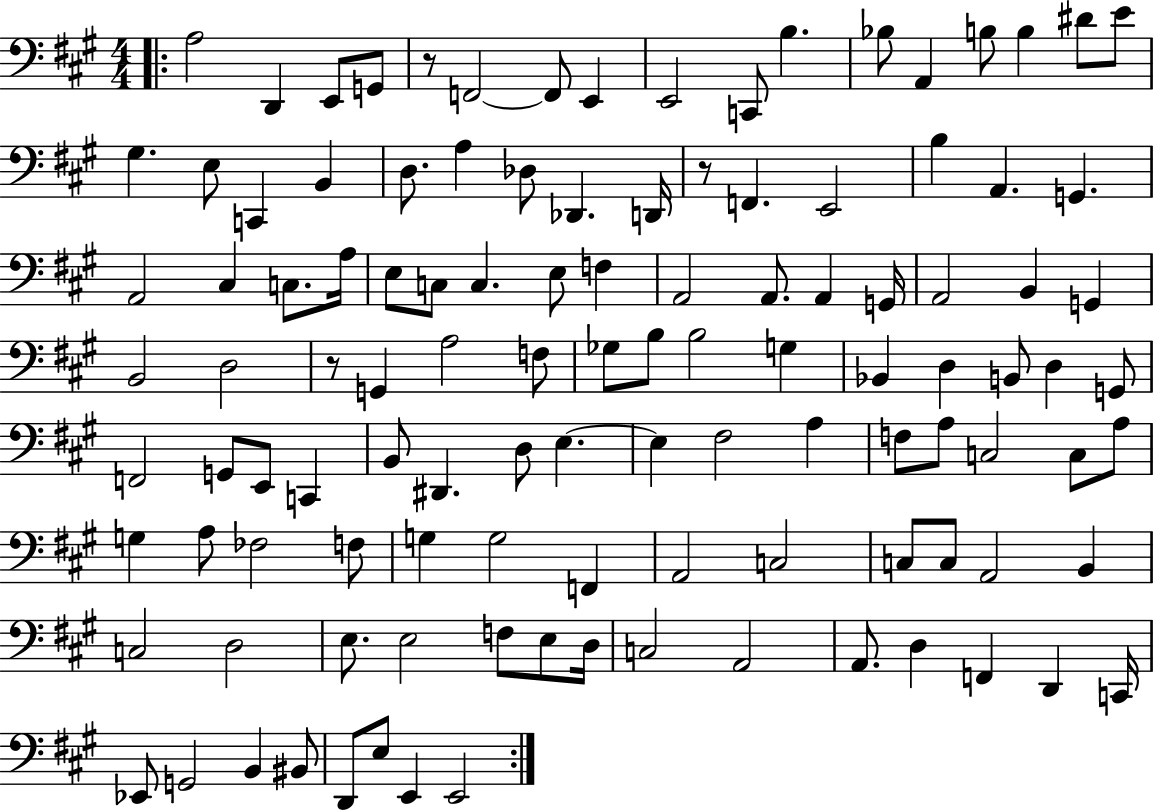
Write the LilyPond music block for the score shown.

{
  \clef bass
  \numericTimeSignature
  \time 4/4
  \key a \major
  \repeat volta 2 { \bar ".|:" a2 d,4 e,8 g,8 | r8 f,2~ f,8 e,4 | e,2 c,8 b4. | bes8 a,4 b8 b4 dis'8 e'8 | \break gis4. e8 c,4 b,4 | d8. a4 des8 des,4. d,16 | r8 f,4. e,2 | b4 a,4. g,4. | \break a,2 cis4 c8. a16 | e8 c8 c4. e8 f4 | a,2 a,8. a,4 g,16 | a,2 b,4 g,4 | \break b,2 d2 | r8 g,4 a2 f8 | ges8 b8 b2 g4 | bes,4 d4 b,8 d4 g,8 | \break f,2 g,8 e,8 c,4 | b,8 dis,4. d8 e4.~ | e4 fis2 a4 | f8 a8 c2 c8 a8 | \break g4 a8 fes2 f8 | g4 g2 f,4 | a,2 c2 | c8 c8 a,2 b,4 | \break c2 d2 | e8. e2 f8 e8 d16 | c2 a,2 | a,8. d4 f,4 d,4 c,16 | \break ees,8 g,2 b,4 bis,8 | d,8 e8 e,4 e,2 | }
}